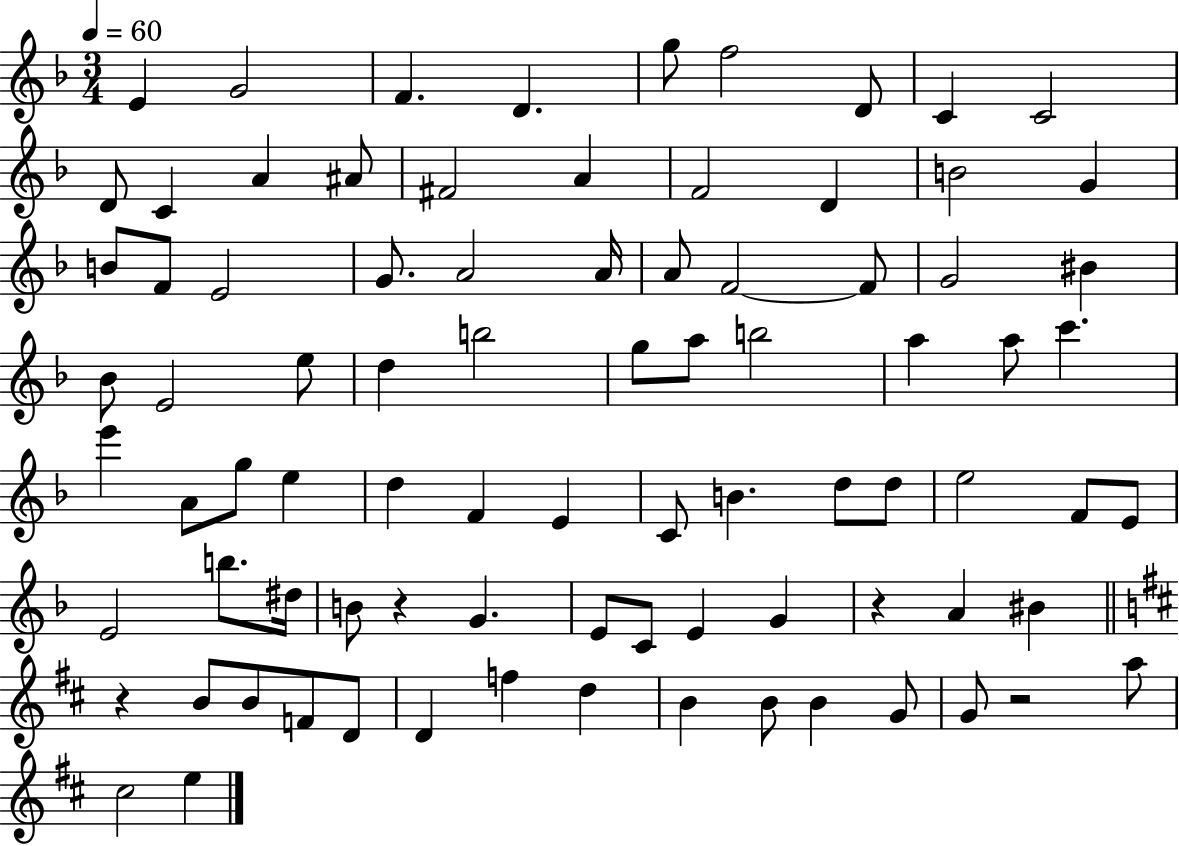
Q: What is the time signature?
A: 3/4